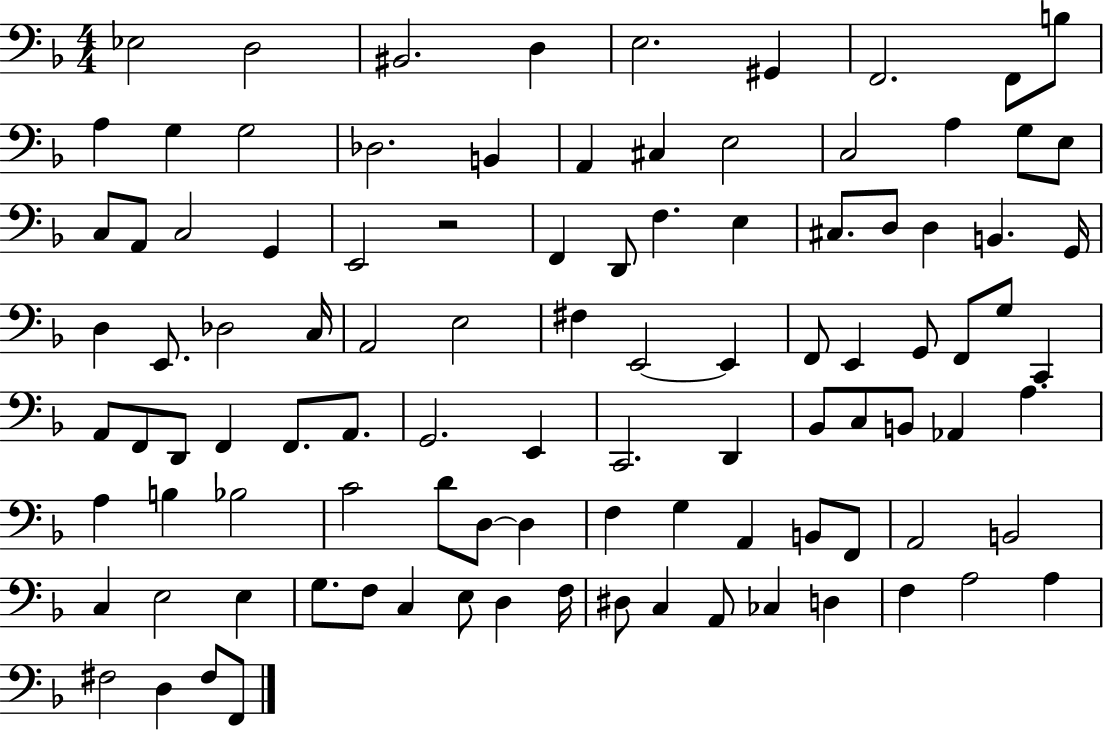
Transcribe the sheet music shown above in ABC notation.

X:1
T:
M:4/4
L:1/8
K:F clef=bass
_E,4 D,4 | ^B,,6 D,2 | E,6 ^G,,2 | F,,6 F,, =B, |
A,2 G,2 G,4 | _D,6 =B,,2 | A,,2 ^C,2 E,4 | C,4 A,2 G, E, |
C, A,, C,4 G,,2 | E,,4 z4 | F,,2 D,, F,3 E,2 | ^C,3/2 D, D,2 =B,,3 G,,/2 |
D,2 E,,3/2 _D,4 C,/2 | A,,4 E,4 | ^F,2 E,,4- E,,2 | F,, E,,2 G,, F,, G, C,,2 |
A,, F,, D,, F,,2 F,,3/2 A,,3/2 | G,,6 E,,2 | C,,6 D,,2 | B,, C, =B,, _A,,2 =A,3 |
A,2 =B,2 _B,4 | C4 D D,- D,2 | F,2 G,2 A,,2 =B,, F,, | A,,4 =B,,4 |
C,2 E,4 E,2 | G,3/2 F, C,2 E, D,2 F,/2 | ^D, C,2 A,, _C,2 =D,2 | F,2 A,4 A,2 |
^F,4 D,2 ^F, =F,, |]